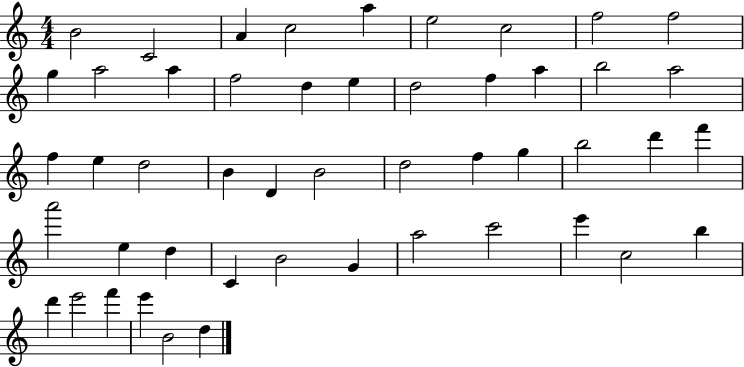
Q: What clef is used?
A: treble